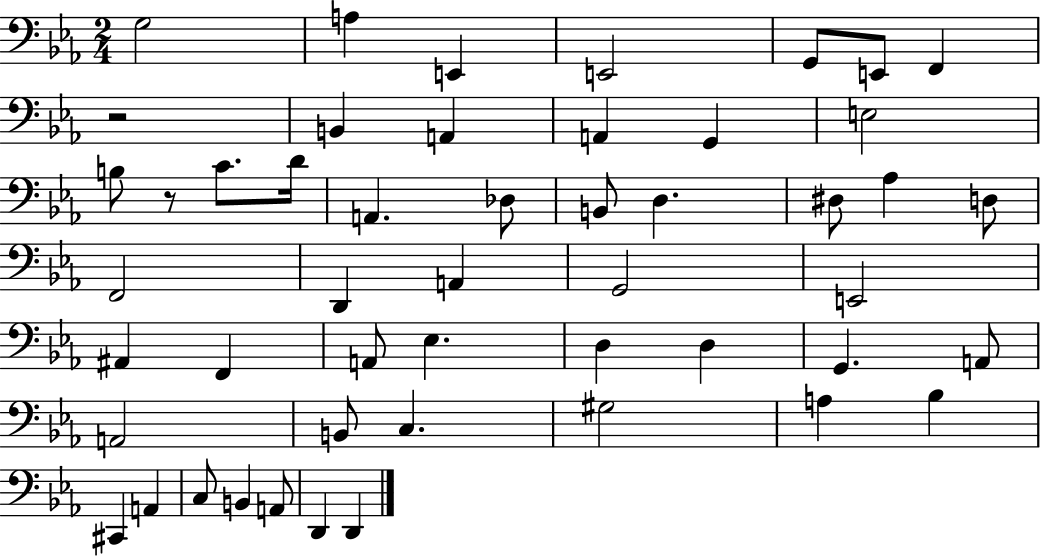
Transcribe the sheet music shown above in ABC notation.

X:1
T:
M:2/4
L:1/8
K:Eb clef=bass
G,4 | =A,2 =E,,2 | =E,,4 | G,, =E,, F,,2 |
z4 | =B,,2 =A,,2 | =A,,2 G,,2 | =E,4 |
=B, z C3/2 D/2 | =A,,3 _D, | =B,, D,3 | ^D, A,2 =D, |
F,,4 | D,,2 =A,,2 | G,,4 | =E,,4 |
^A,,2 F,,2 | =A,, E,3 | D,2 D,2 | G,,3 =A,, |
=A,,4 | =B,, C,3 | ^G,4 | =A,2 B,2 |
^C,,2 =A,,2 | C, =B,,2 =A,, | D,,2 D,,2 |]